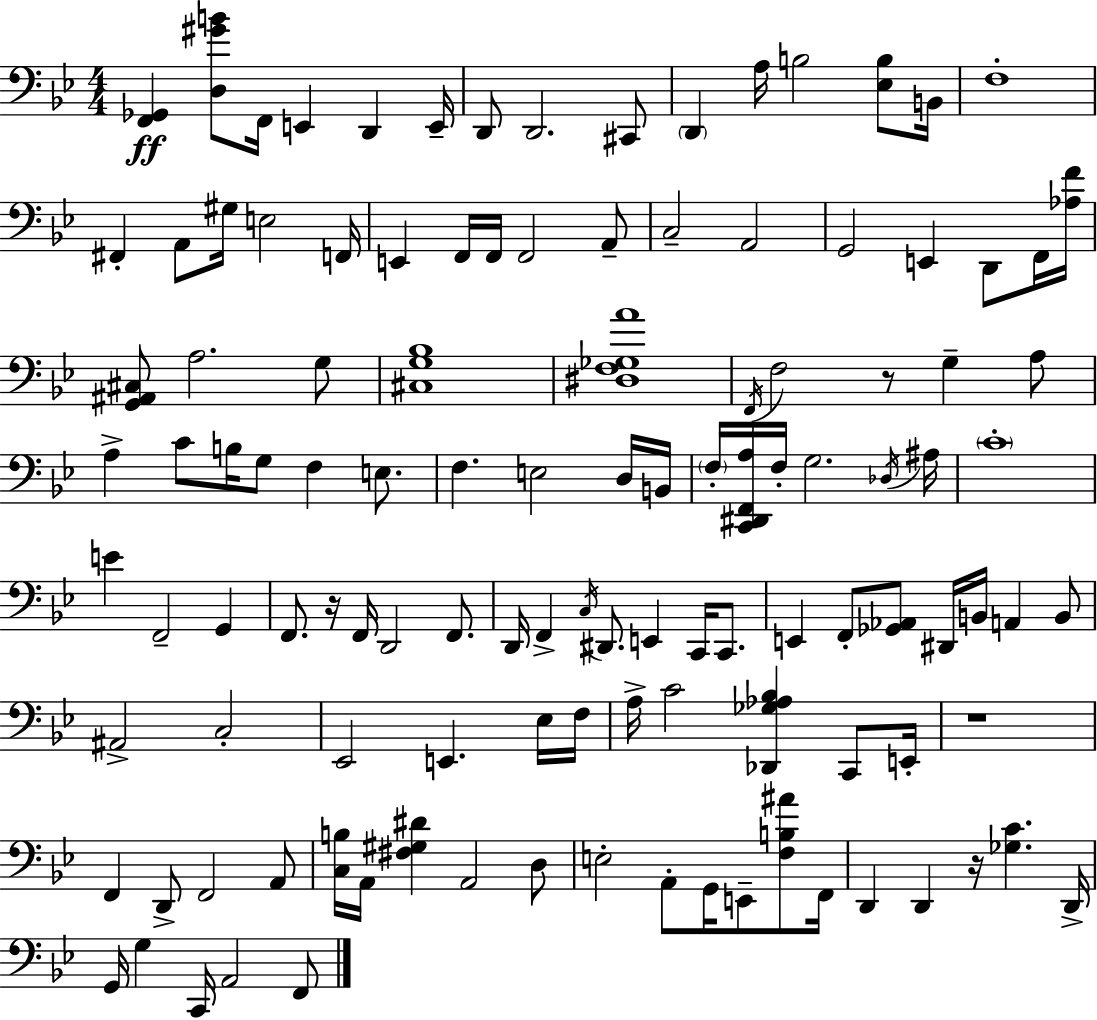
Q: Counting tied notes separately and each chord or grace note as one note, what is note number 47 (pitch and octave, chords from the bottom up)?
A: E3